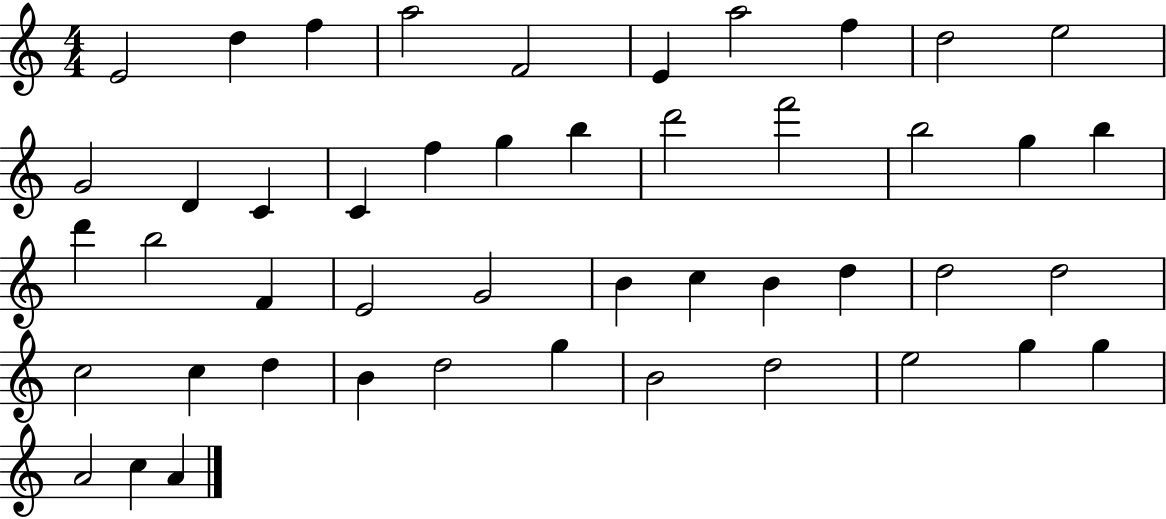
E4/h D5/q F5/q A5/h F4/h E4/q A5/h F5/q D5/h E5/h G4/h D4/q C4/q C4/q F5/q G5/q B5/q D6/h F6/h B5/h G5/q B5/q D6/q B5/h F4/q E4/h G4/h B4/q C5/q B4/q D5/q D5/h D5/h C5/h C5/q D5/q B4/q D5/h G5/q B4/h D5/h E5/h G5/q G5/q A4/h C5/q A4/q